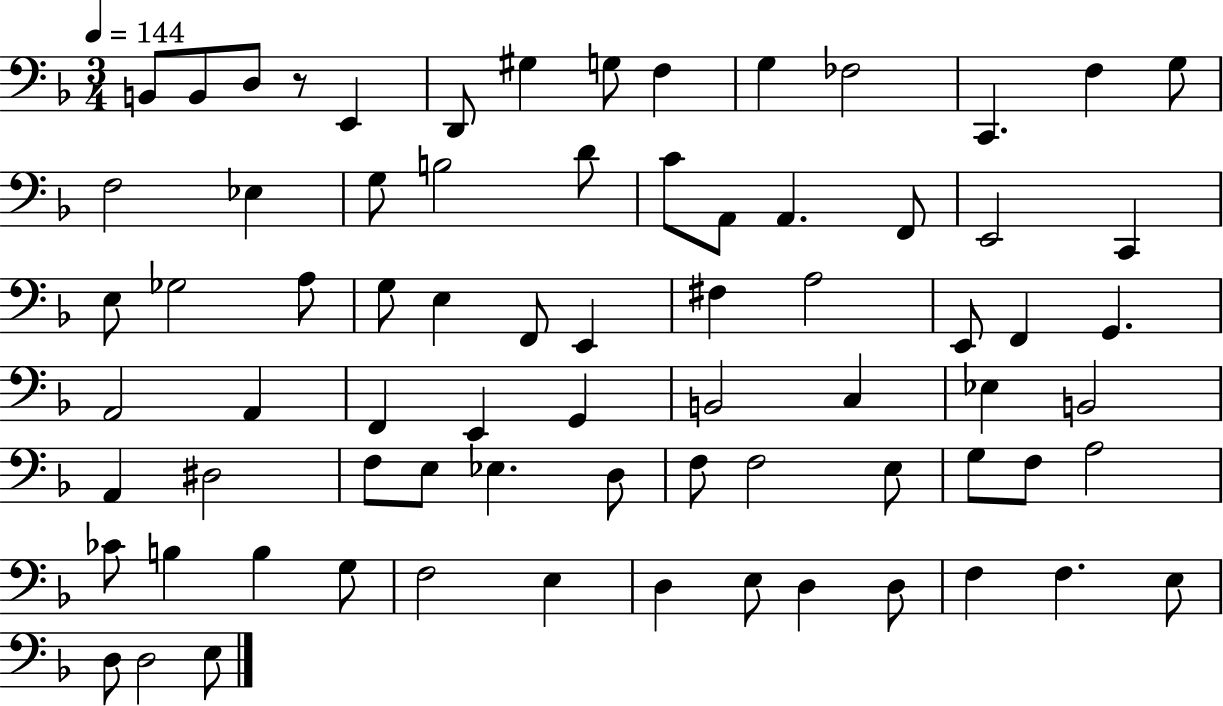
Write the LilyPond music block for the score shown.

{
  \clef bass
  \numericTimeSignature
  \time 3/4
  \key f \major
  \tempo 4 = 144
  b,8 b,8 d8 r8 e,4 | d,8 gis4 g8 f4 | g4 fes2 | c,4. f4 g8 | \break f2 ees4 | g8 b2 d'8 | c'8 a,8 a,4. f,8 | e,2 c,4 | \break e8 ges2 a8 | g8 e4 f,8 e,4 | fis4 a2 | e,8 f,4 g,4. | \break a,2 a,4 | f,4 e,4 g,4 | b,2 c4 | ees4 b,2 | \break a,4 dis2 | f8 e8 ees4. d8 | f8 f2 e8 | g8 f8 a2 | \break ces'8 b4 b4 g8 | f2 e4 | d4 e8 d4 d8 | f4 f4. e8 | \break d8 d2 e8 | \bar "|."
}